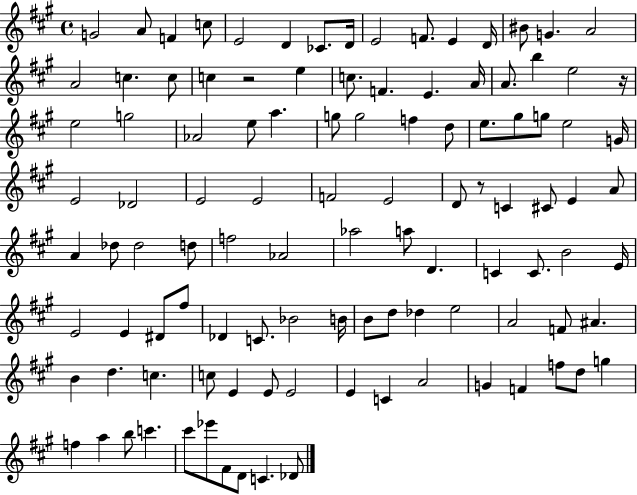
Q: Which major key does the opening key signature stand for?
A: A major